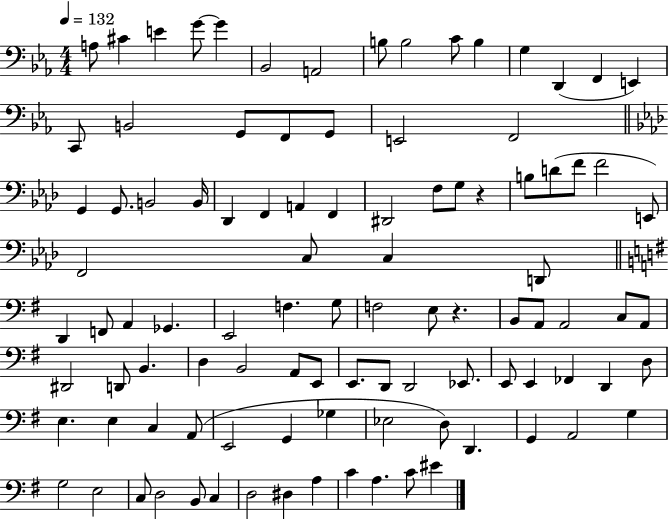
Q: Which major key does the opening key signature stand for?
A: Eb major